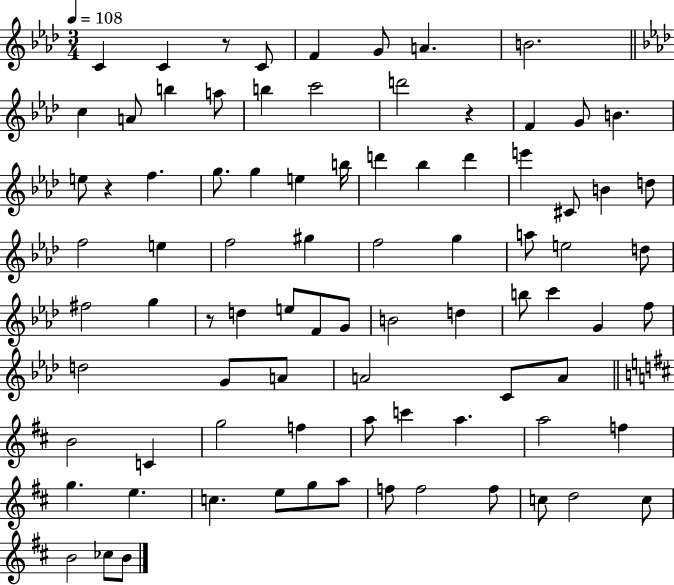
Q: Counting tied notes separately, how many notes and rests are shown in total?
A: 85